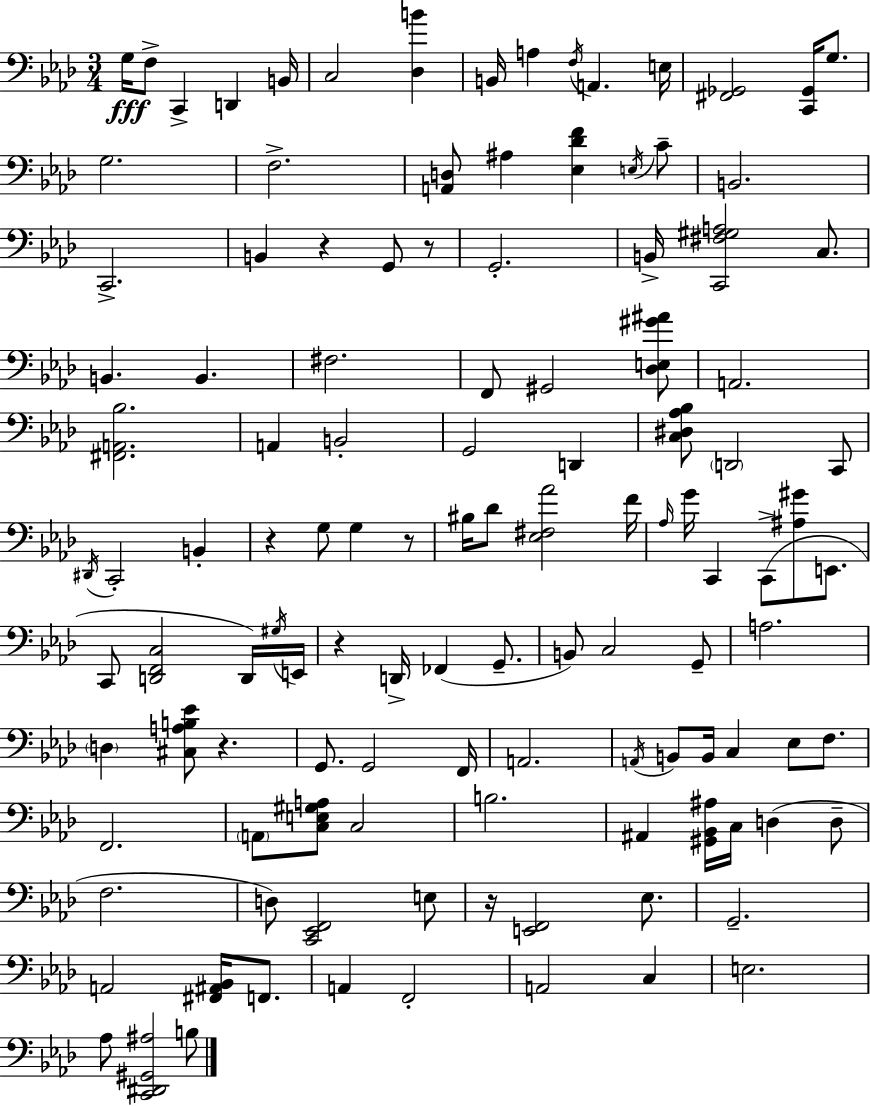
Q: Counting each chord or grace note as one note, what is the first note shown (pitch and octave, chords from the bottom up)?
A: G3